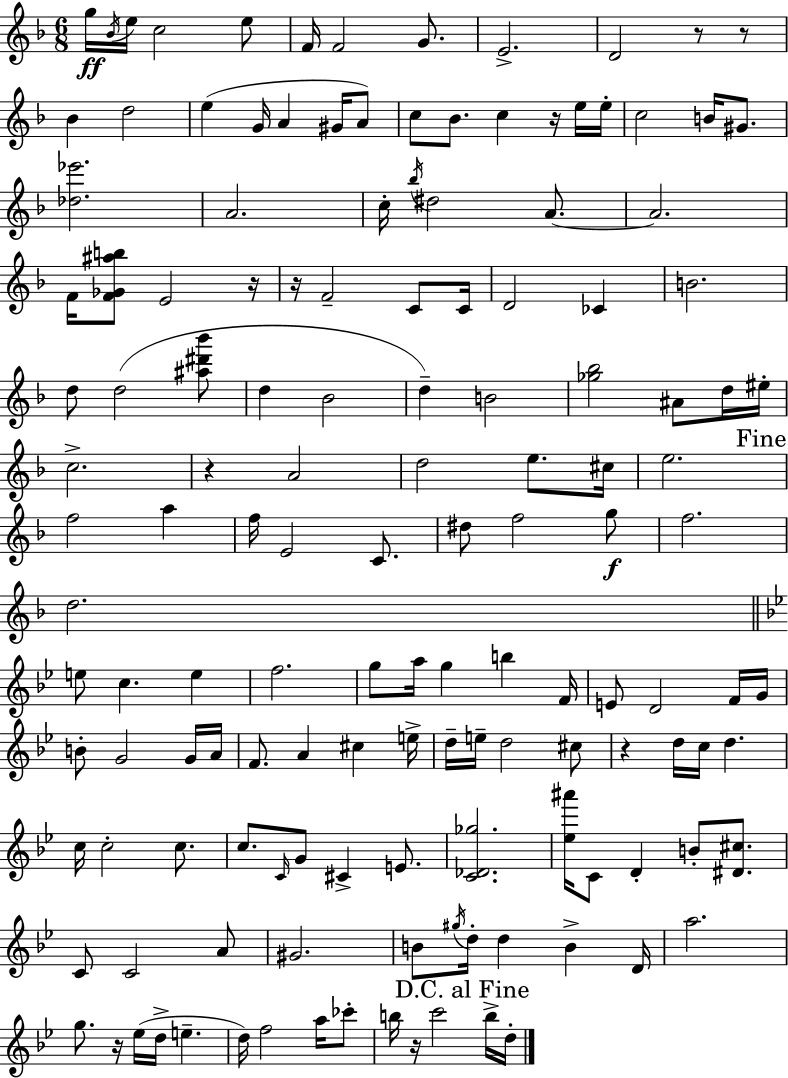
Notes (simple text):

G5/s {Bb4/s} E5/s C5/h E5/e F4/s F4/h G4/e. E4/h. D4/h R/e R/e Bb4/q D5/h E5/q G4/s A4/q G#4/s A4/e C5/e Bb4/e. C5/q R/s E5/s E5/s C5/h B4/s G#4/e. [Db5,Eb6]/h. A4/h. C5/s {Bb5/s} D#5/h A4/e. A4/h. F4/s [F4,Gb4,A#5,B5]/e E4/h R/s R/s F4/h C4/e C4/s D4/h Cb4/q B4/h. D5/e D5/h [A#5,D#6,Bb6]/e D5/q Bb4/h D5/q B4/h [Gb5,Bb5]/h A#4/e D5/s E#5/s C5/h. R/q A4/h D5/h E5/e. C#5/s E5/h. F5/h A5/q F5/s E4/h C4/e. D#5/e F5/h G5/e F5/h. D5/h. E5/e C5/q. E5/q F5/h. G5/e A5/s G5/q B5/q F4/s E4/e D4/h F4/s G4/s B4/e G4/h G4/s A4/s F4/e. A4/q C#5/q E5/s D5/s E5/s D5/h C#5/e R/q D5/s C5/s D5/q. C5/s C5/h C5/e. C5/e. {C4/s} G4/e C#4/q E4/e. [C4,Db4,Gb5]/h. [Eb5,A#6]/s C4/e D4/q B4/e [D#4,C#5]/e. C4/e C4/h A4/e G#4/h. B4/e {G#5/s} D5/s D5/q B4/q D4/s A5/h. G5/e. R/s Eb5/s D5/s E5/q. D5/s F5/h A5/s Cb6/e B5/s R/s C6/h B5/s D5/s